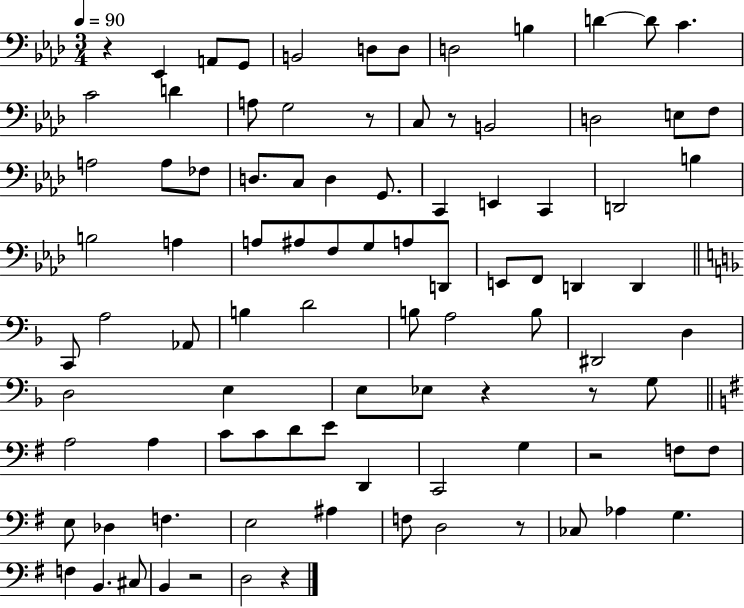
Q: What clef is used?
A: bass